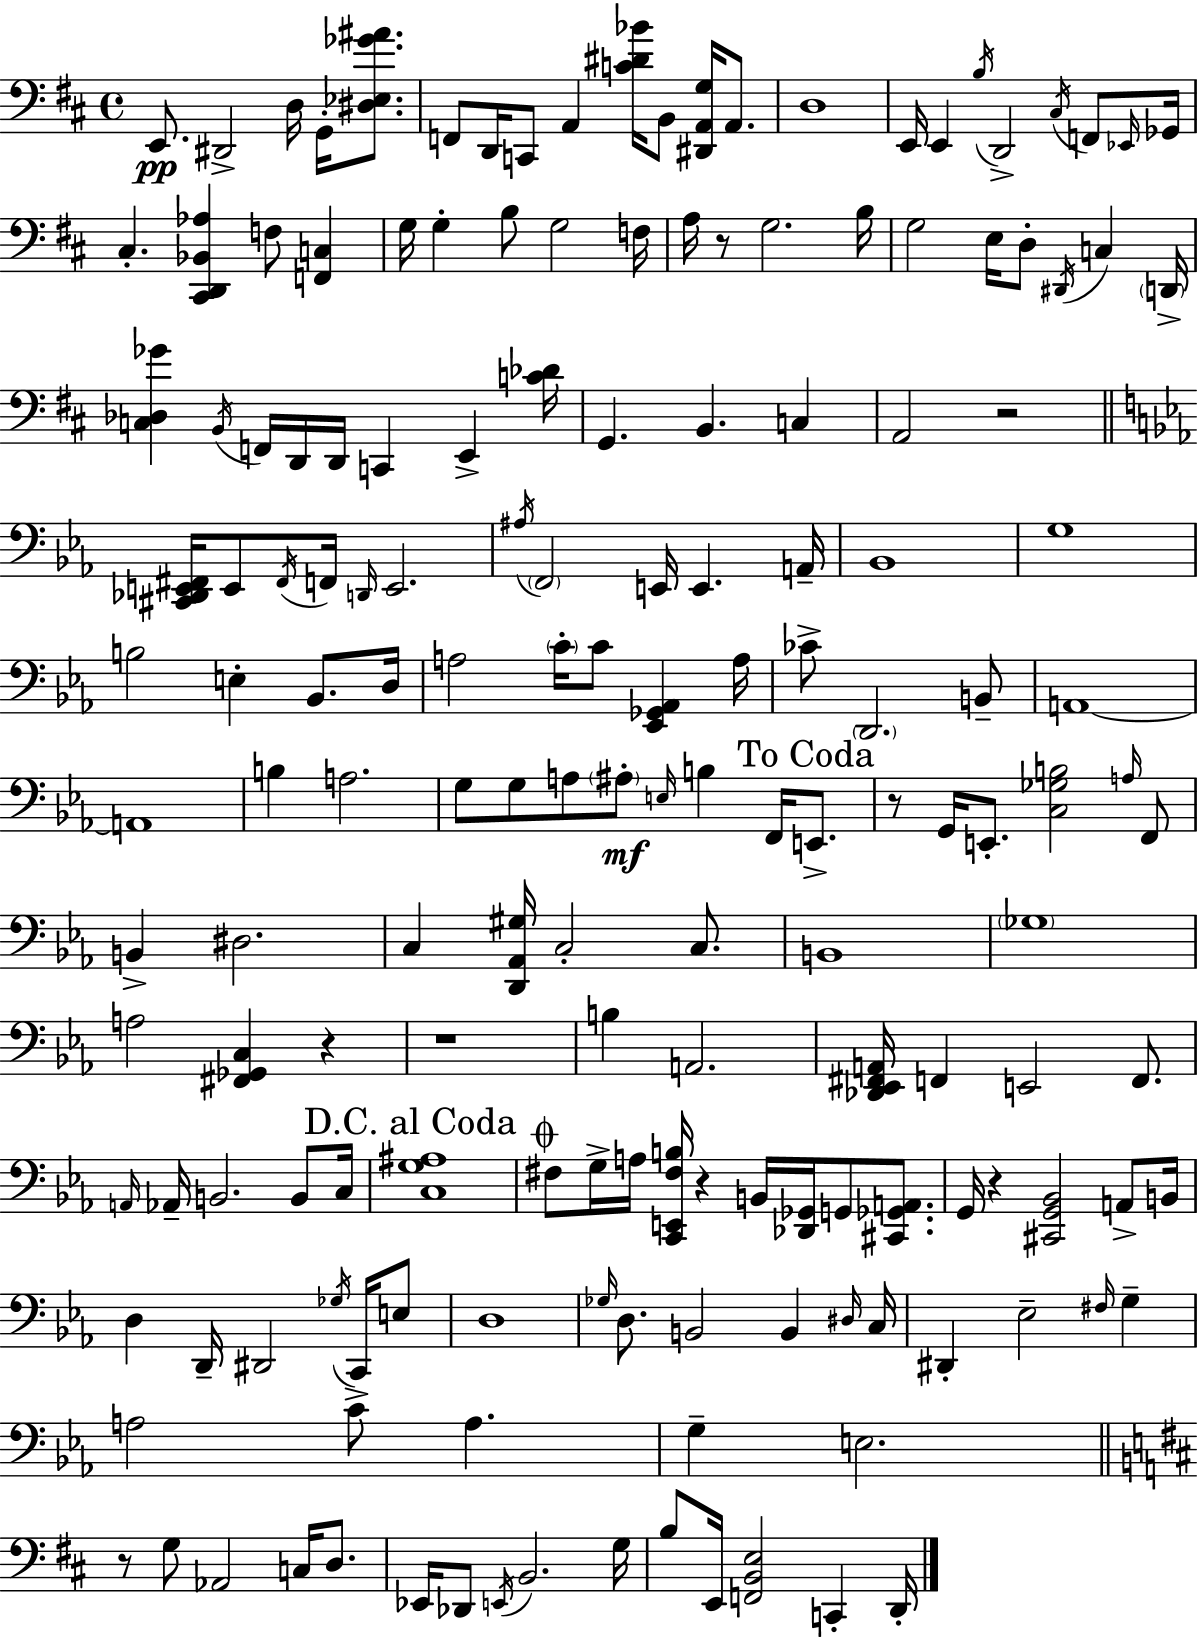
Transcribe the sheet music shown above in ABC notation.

X:1
T:
M:C
L:1/8
K:D clef=bass
!pp!E,,3/2 !accent!^D,,4 =D,/2 .G,,/2 [^D,_E,_G^A]3/2 | =F,, D,,/2 =C,, A,,2 [=C^D_B]/2 =B,, [^D,,A,,G,]/2 A,,3/2 | D,8 | E,,/2 E,,2 {/B,/2} !accent!D,,4 {/C,/2} =F,, {_E,,/2} _G,,/2 |
.C,3 [C,,D,,_B,,_A,]2 =F, [=F,,=C,]2 | G,/2 .G,2 B, G,4 =F,/2 | A,/2 z G,6 B,/2 | G,4 E,/2 .D, {/^D,,/2} =C,2 !accent!=D,,/2 |
[=C,_D,_G]2 {/B,,/2} =F,,/2 =D,,/2 =D,,/2 =C,,2 !accent!E,,2 [=C_D]/2 | G,,3 B,,3 =C,2 | A,,4 z4 ||
K:Eb clef=bass
[^C,,_D,,=E,,^F,,]/2 =E,, {/^F,,/2} =F,,/2 {=D,,/2} =E,,6 | {/^A,/2} F,,4 =E,,/2 =E,,3 !tenuto!=A,,/2 | B,,8 | G,8 |
=B,4 .=E,2 _B,,3/2 D,/2 | =A,4 .C/2 C [E,,_G,,_A,,]2 =A,/2 | !accent!_C D,,6 !tenuto!=B,, | =A,,8- |
=A,,8 | =B,2 =A,6 | G, G, =A, !mf!.^A, {=E,/2} =B,2 F,,/2 !accent!=E,,3/2 "^To Coda"| z G,,/2 .=E,,3/2 [C,_G,=B,]4 {=A,/2} F,, |
!accent!=B,,2 ^D,6 | C,2 [D,,A,,^G,]/2 .C,4 C,3/2 | =B,,8 | _G,8 |
=A,4 [^F,,_G,,C,]2 z2 | z8 | =B,2 =A,,6 | [_D,,E,,^F,,=A,,]/2 =F,,2 =E,,4 =F,,3/2 |
{=A,,/2} !tenuto!_A,,/2 =B,,6 =B,, C,/2 | [C,G,^A,]8 "^D.C. al Coda"| !coda!^F, !accent!G,/2 =A,/2 [C,,=E,,^F,=B,]/2 z2 =B,,/2 [_D,,_G,,]/2 =G,, [^C,,_G,,=A,,]3/2 | G,,/2 z2 [^C,,G,,B,,]4 !accent!=A,, =B,,/2 |
D,2 !tenuto!D,,/2 ^D,,4 {/_G,/2} C,,/2 =E, | D,8 | {_G,/2} D,3/2 =B,,4 =B,,2 {^D,/2} C,/2 | .^D,,2 !tenuto!E,4 {^F,/2} !tenuto!G,2 |
=A,4 !accent!C =A,3 | !tenuto!G,2 =E,6 ||
K:Bm clef=bass
z G, _A,,4 =C,/2 D,3/2 | _E,,/2 _D,, {/=E,,/2} B,,6 G,/2 | B, E,,/2 [=F,,B,,E,]4 .=C,,2 .D,,/2 |]